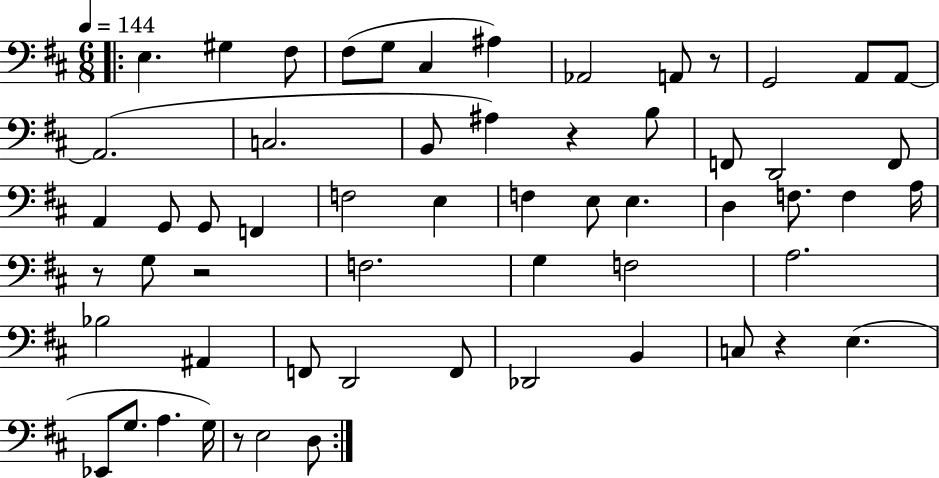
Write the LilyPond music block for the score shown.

{
  \clef bass
  \numericTimeSignature
  \time 6/8
  \key d \major
  \tempo 4 = 144
  \repeat volta 2 { \bar ".|:" e4. gis4 fis8 | fis8( g8 cis4 ais4) | aes,2 a,8 r8 | g,2 a,8 a,8~ | \break a,2.( | c2. | b,8 ais4) r4 b8 | f,8 d,2 f,8 | \break a,4 g,8 g,8 f,4 | f2 e4 | f4 e8 e4. | d4 f8. f4 a16 | \break r8 g8 r2 | f2. | g4 f2 | a2. | \break bes2 ais,4 | f,8 d,2 f,8 | des,2 b,4 | c8 r4 e4.( | \break ees,8 g8. a4. g16) | r8 e2 d8 | }
}